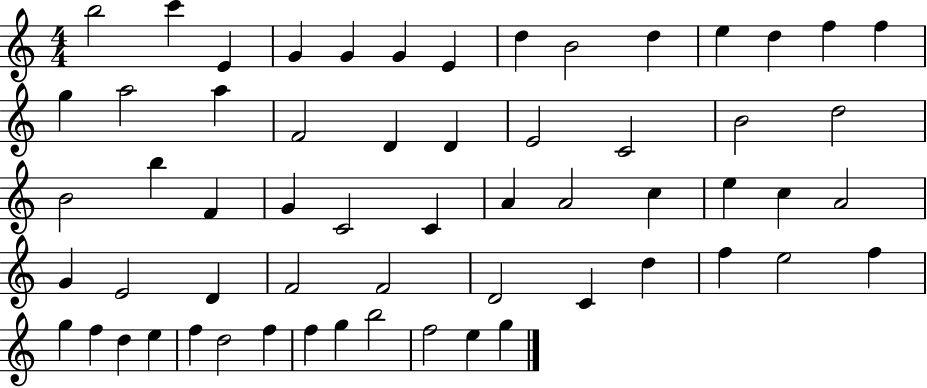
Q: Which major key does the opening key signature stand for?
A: C major